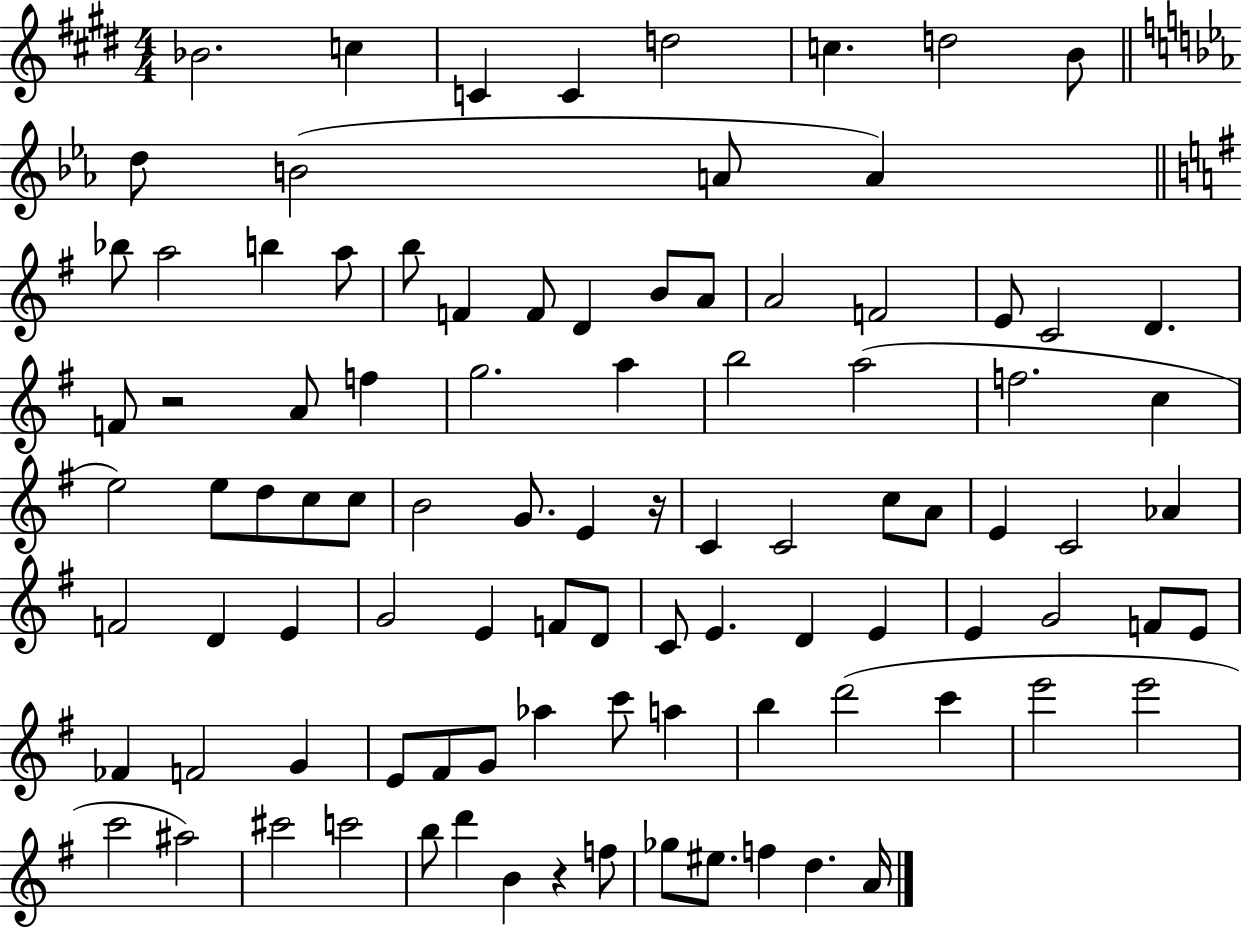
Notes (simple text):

Bb4/h. C5/q C4/q C4/q D5/h C5/q. D5/h B4/e D5/e B4/h A4/e A4/q Bb5/e A5/h B5/q A5/e B5/e F4/q F4/e D4/q B4/e A4/e A4/h F4/h E4/e C4/h D4/q. F4/e R/h A4/e F5/q G5/h. A5/q B5/h A5/h F5/h. C5/q E5/h E5/e D5/e C5/e C5/e B4/h G4/e. E4/q R/s C4/q C4/h C5/e A4/e E4/q C4/h Ab4/q F4/h D4/q E4/q G4/h E4/q F4/e D4/e C4/e E4/q. D4/q E4/q E4/q G4/h F4/e E4/e Fb4/q F4/h G4/q E4/e F#4/e G4/e Ab5/q C6/e A5/q B5/q D6/h C6/q E6/h E6/h C6/h A#5/h C#6/h C6/h B5/e D6/q B4/q R/q F5/e Gb5/e E#5/e. F5/q D5/q. A4/s